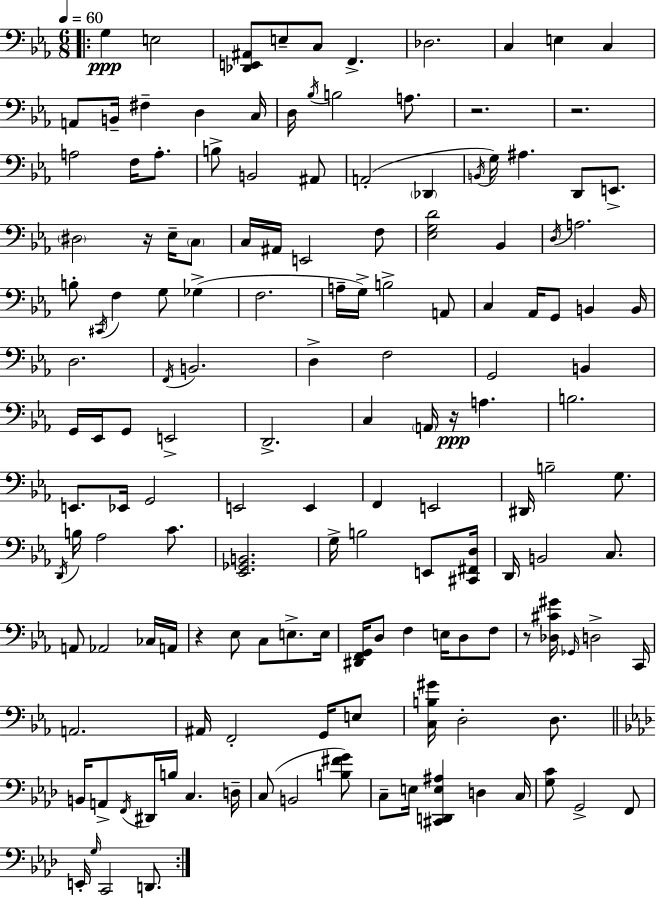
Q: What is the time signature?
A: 6/8